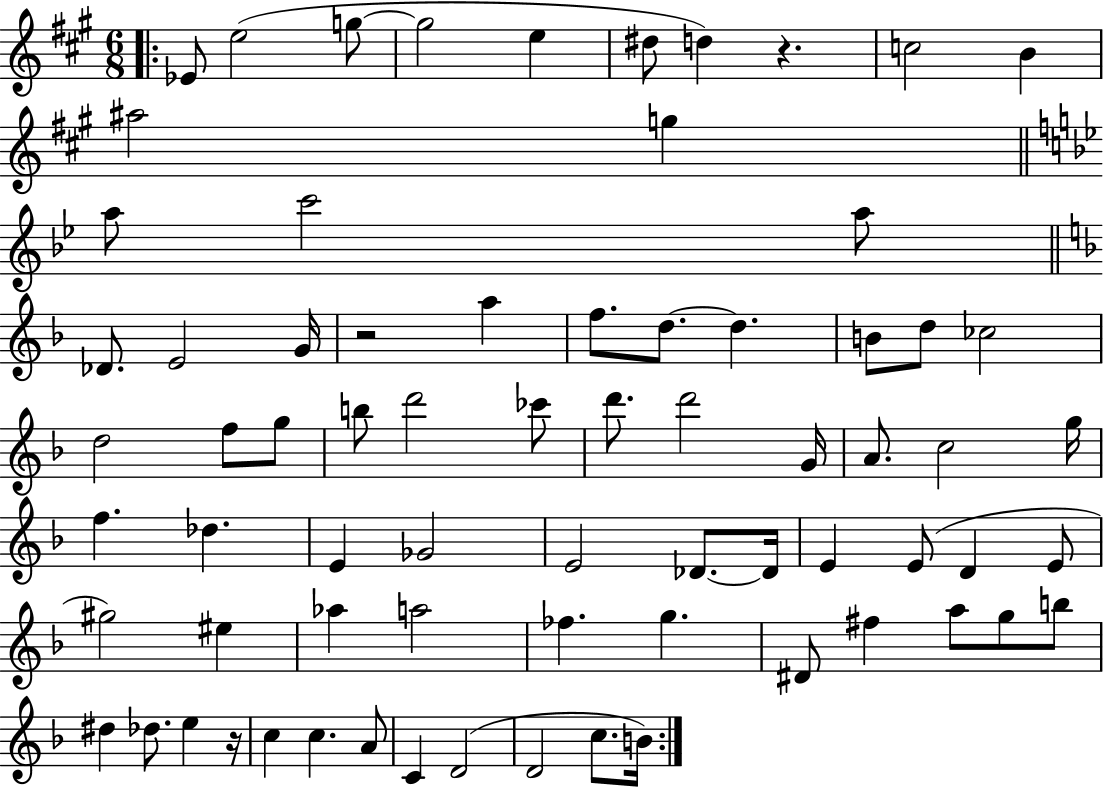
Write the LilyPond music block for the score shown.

{
  \clef treble
  \numericTimeSignature
  \time 6/8
  \key a \major
  \repeat volta 2 { \bar ".|:" ees'8 e''2( g''8~ | g''2 e''4 | dis''8 d''4) r4. | c''2 b'4 | \break ais''2 g''4 | \bar "||" \break \key g \minor a''8 c'''2 a''8 | \bar "||" \break \key f \major des'8. e'2 g'16 | r2 a''4 | f''8. d''8.~ d''4. | b'8 d''8 ces''2 | \break d''2 f''8 g''8 | b''8 d'''2 ces'''8 | d'''8. d'''2 g'16 | a'8. c''2 g''16 | \break f''4. des''4. | e'4 ges'2 | e'2 des'8.~ des'16 | e'4 e'8( d'4 e'8 | \break gis''2) eis''4 | aes''4 a''2 | fes''4. g''4. | dis'8 fis''4 a''8 g''8 b''8 | \break dis''4 des''8. e''4 r16 | c''4 c''4. a'8 | c'4 d'2( | d'2 c''8. b'16) | \break }
}